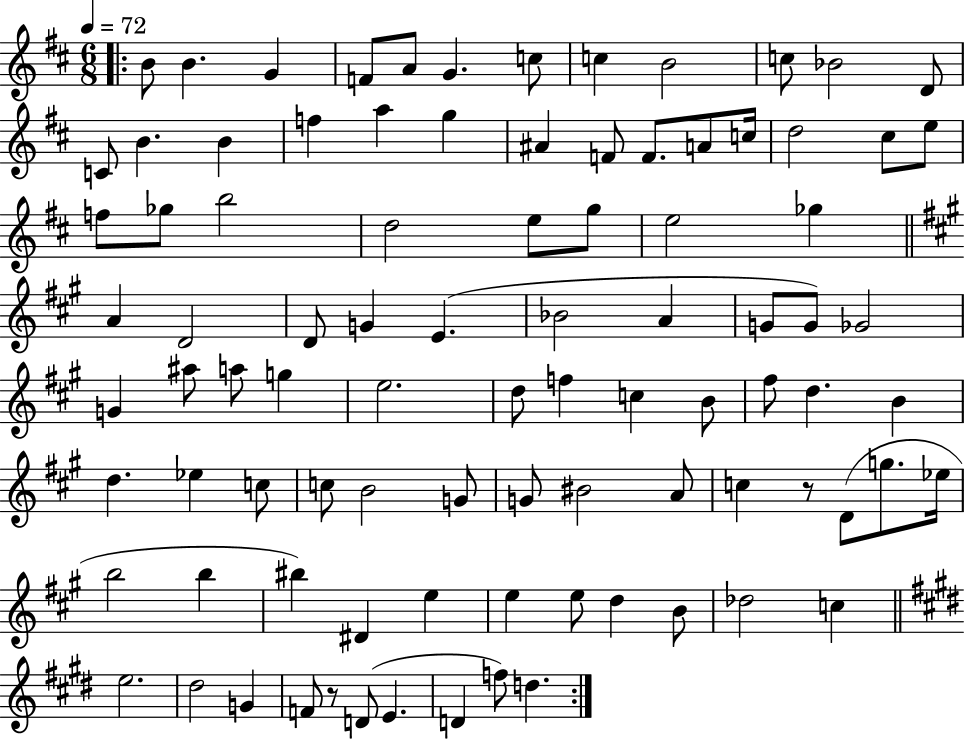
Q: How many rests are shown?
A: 2